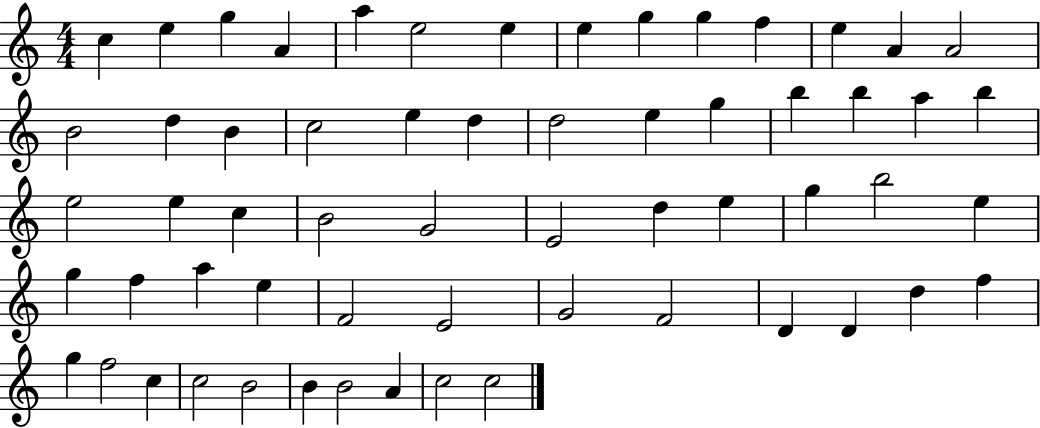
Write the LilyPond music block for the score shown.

{
  \clef treble
  \numericTimeSignature
  \time 4/4
  \key c \major
  c''4 e''4 g''4 a'4 | a''4 e''2 e''4 | e''4 g''4 g''4 f''4 | e''4 a'4 a'2 | \break b'2 d''4 b'4 | c''2 e''4 d''4 | d''2 e''4 g''4 | b''4 b''4 a''4 b''4 | \break e''2 e''4 c''4 | b'2 g'2 | e'2 d''4 e''4 | g''4 b''2 e''4 | \break g''4 f''4 a''4 e''4 | f'2 e'2 | g'2 f'2 | d'4 d'4 d''4 f''4 | \break g''4 f''2 c''4 | c''2 b'2 | b'4 b'2 a'4 | c''2 c''2 | \break \bar "|."
}